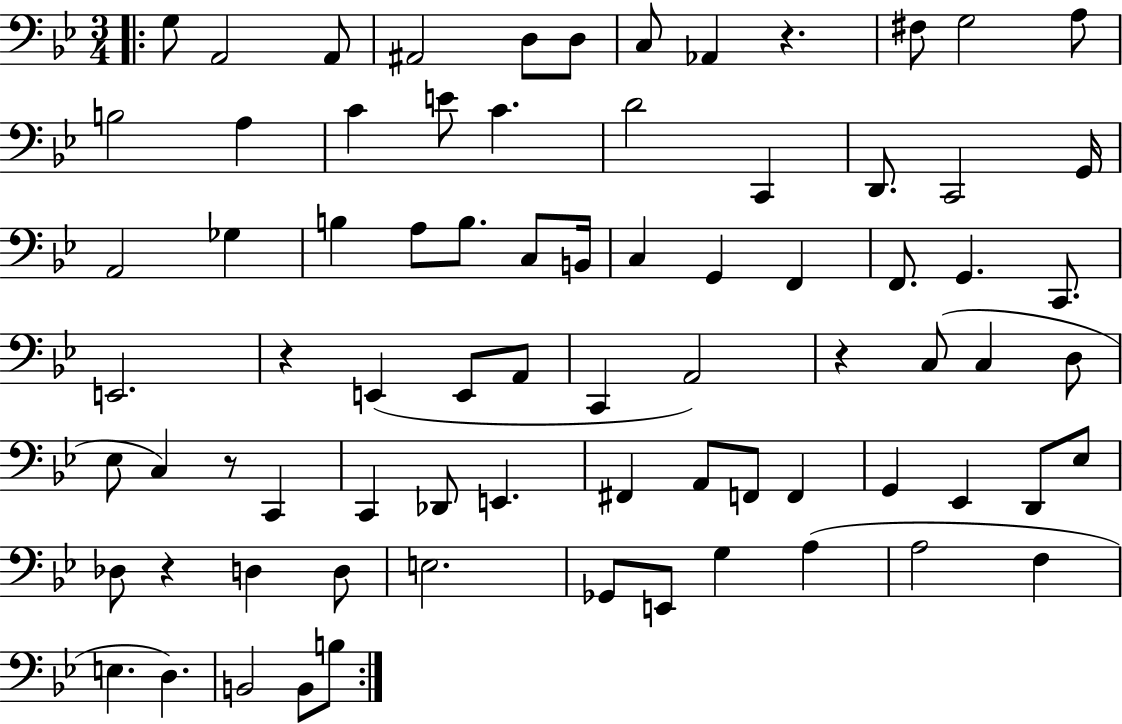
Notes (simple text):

G3/e A2/h A2/e A#2/h D3/e D3/e C3/e Ab2/q R/q. F#3/e G3/h A3/e B3/h A3/q C4/q E4/e C4/q. D4/h C2/q D2/e. C2/h G2/s A2/h Gb3/q B3/q A3/e B3/e. C3/e B2/s C3/q G2/q F2/q F2/e. G2/q. C2/e. E2/h. R/q E2/q E2/e A2/e C2/q A2/h R/q C3/e C3/q D3/e Eb3/e C3/q R/e C2/q C2/q Db2/e E2/q. F#2/q A2/e F2/e F2/q G2/q Eb2/q D2/e Eb3/e Db3/e R/q D3/q D3/e E3/h. Gb2/e E2/e G3/q A3/q A3/h F3/q E3/q. D3/q. B2/h B2/e B3/e